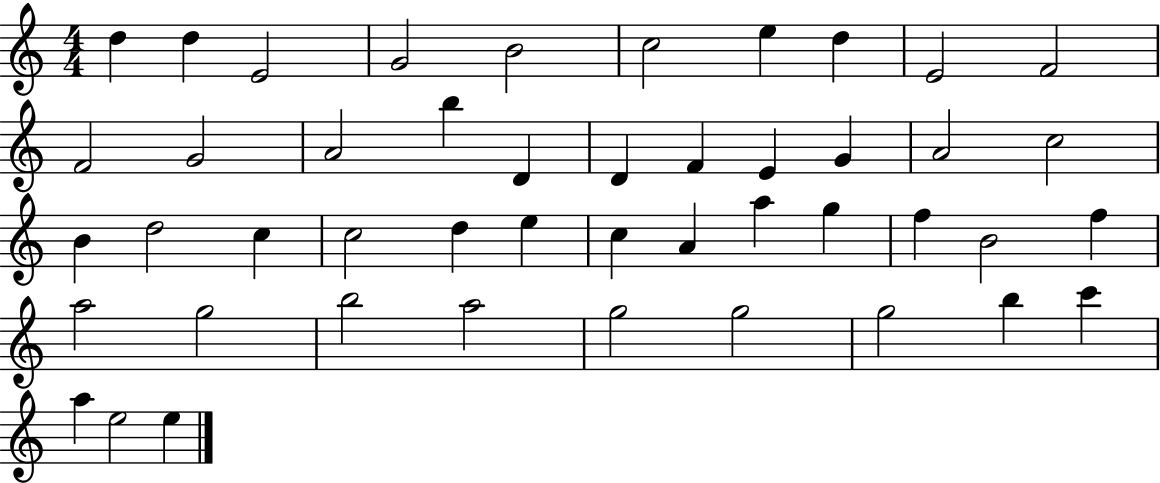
D5/q D5/q E4/h G4/h B4/h C5/h E5/q D5/q E4/h F4/h F4/h G4/h A4/h B5/q D4/q D4/q F4/q E4/q G4/q A4/h C5/h B4/q D5/h C5/q C5/h D5/q E5/q C5/q A4/q A5/q G5/q F5/q B4/h F5/q A5/h G5/h B5/h A5/h G5/h G5/h G5/h B5/q C6/q A5/q E5/h E5/q